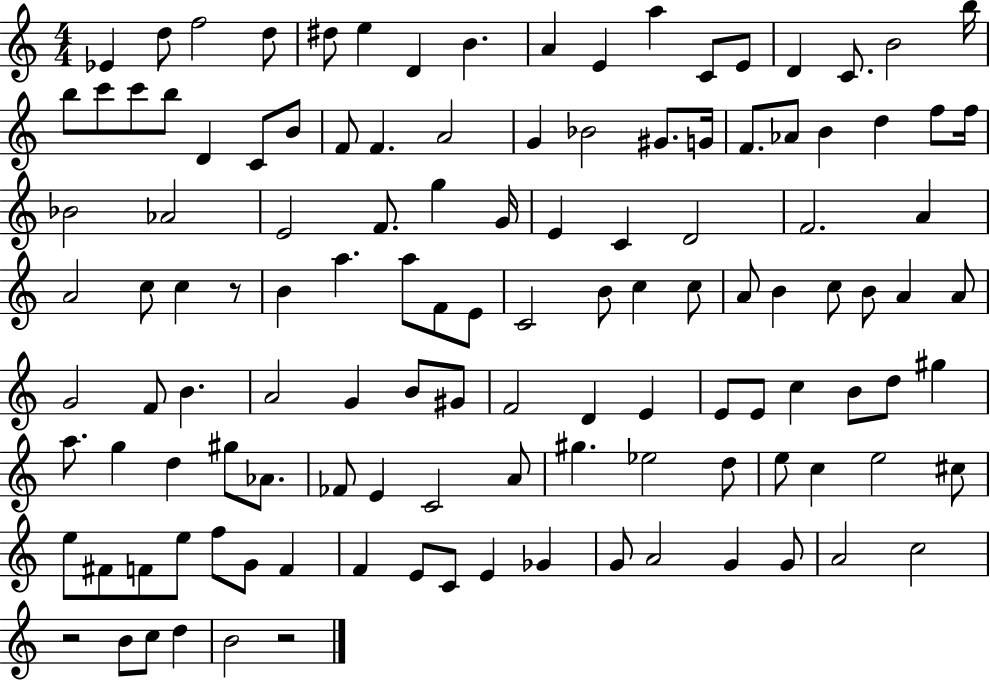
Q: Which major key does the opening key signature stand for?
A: C major